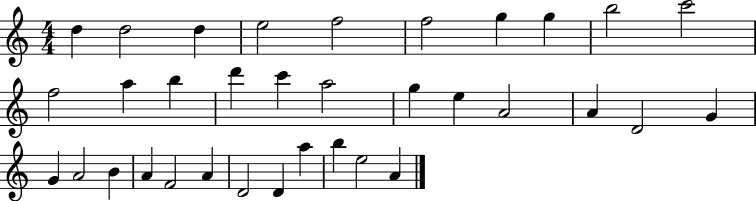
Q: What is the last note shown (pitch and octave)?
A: A4